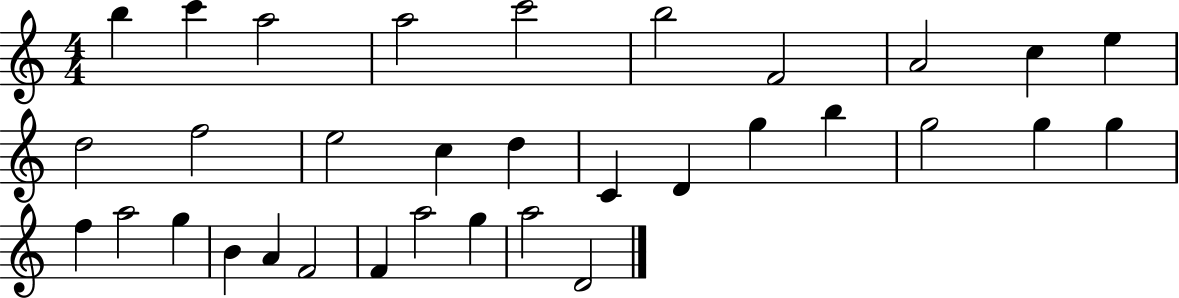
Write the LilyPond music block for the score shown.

{
  \clef treble
  \numericTimeSignature
  \time 4/4
  \key c \major
  b''4 c'''4 a''2 | a''2 c'''2 | b''2 f'2 | a'2 c''4 e''4 | \break d''2 f''2 | e''2 c''4 d''4 | c'4 d'4 g''4 b''4 | g''2 g''4 g''4 | \break f''4 a''2 g''4 | b'4 a'4 f'2 | f'4 a''2 g''4 | a''2 d'2 | \break \bar "|."
}